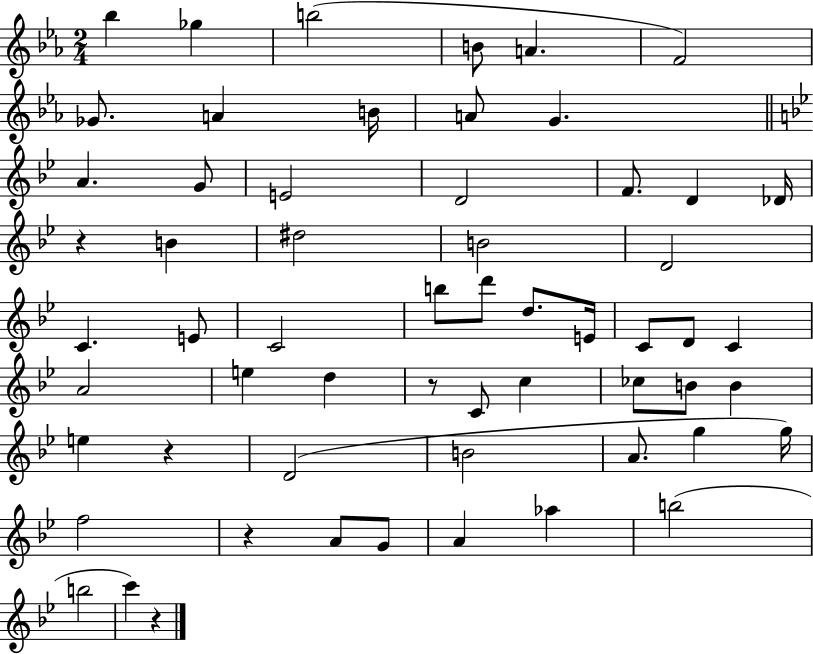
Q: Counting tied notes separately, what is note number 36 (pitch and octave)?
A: C4